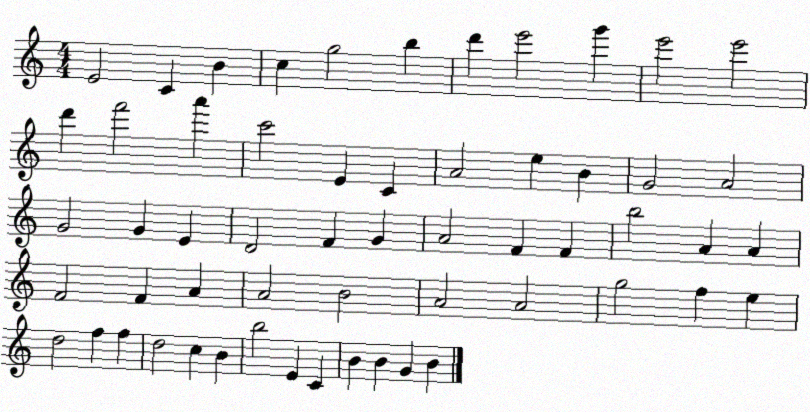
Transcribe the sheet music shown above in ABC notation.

X:1
T:
M:4/4
L:1/8
K:C
E4 C2 B2 | c2 g4 b2 | d'2 e'4 g'2 | e'4 e'4 |
d'2 f'4 a'2 | c'4 E2 C2 | A4 e2 B2 | G4 A4 |
G4 G2 E2 | D4 F2 G2 | A4 F2 F2 | b4 A2 A2 |
F4 F2 A2 | A4 B4 | A4 A4 | g4 f2 e2 |
d4 f2 f2 | d4 c2 B2 | b4 E2 C2 | B2 B2 G2 B2 |]